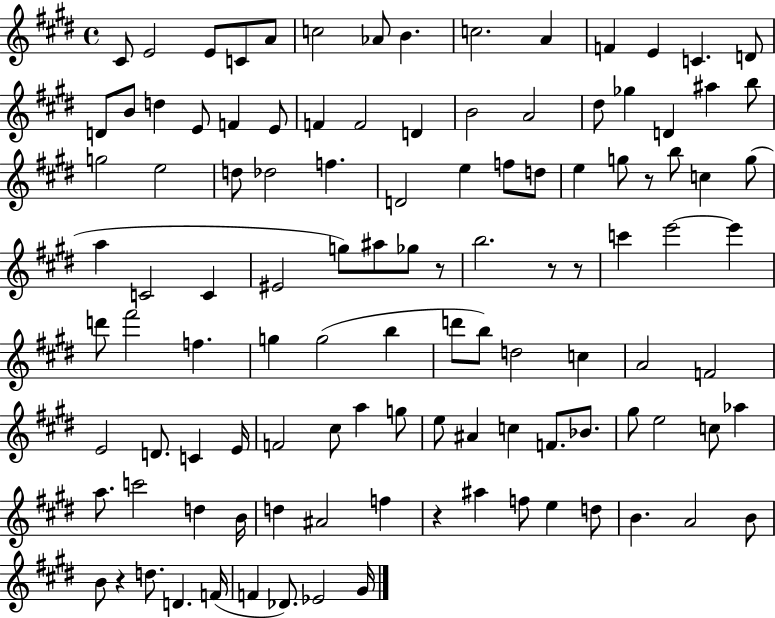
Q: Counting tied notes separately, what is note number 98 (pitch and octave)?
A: B4